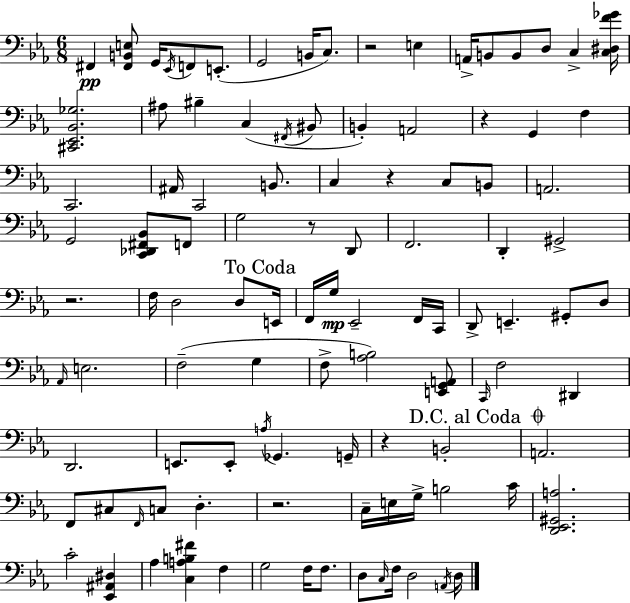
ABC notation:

X:1
T:
M:6/8
L:1/8
K:Cm clef=bass
!pp!^F,,2 [^F,,=B,,=E,] G,,/2 {/_E,,/2} =F,, (.=E,,3/2 | G,,4 =B,,/2 C,3/2) | z4 =E,2 | !accent!=A,,/2 =B,, =B,, D, !accent!C,2 [C,^D,F_G]/2 |
[^C,,E,,B,,_G,]6 | ^A, !tenuto!^B,2 (C,2 {/^F,,/2} ^B,, | .=B,,2) =A,,4 | z2 G,,2 F,2 |
C,,6 | ^A,,/2 C,,4 =B,,3/2 | C,2 z2 C, =B,, | =A,,6 |
G,,4 [C,,_D,,^F,,B,,] =F,, | G,4 z D,, | F,,6 | .D,,2 !accent!^G,,4 |
z6 | F,/2 D,4 D, =E,,/2 "^To Coda"| F,,/2 !mp!G,/2 !tenuto!E,,4 F,,/2 C,,/2 | !accent!D,, !tenuto!=E,,3 .^G,, D, |
{A,,/2} =E,6 | (!tenuto!F,4 G,2 | !accent!F, [A,=B,]4) [=E,,G,,=A,,] | {C,,/2} F,4 ^D,,2 |
D,,6 | =E,,3/2 .=E,, {/=A,/2} _G,,3 !tenuto!=G,,/2 | z2 .=B,,4 "^D.C. al Coda"| !coda!=A,,6 |
F,, ^C, {F,,/2} =C, .D,3 | z6 | !tenuto!C,/2 =E,/2 !accent!G,/2 =B,4 C/2 | [D,,E,,^G,,=A,]6 |
.C4 [E,,^A,,^D,]2 | A,2 [C,=A,=B,^F]2 =F,2 | G,4 F,/2 F,3/2 | D, {C,/2} F,/2 D,4 {/=A,,/2} D,/2 |]